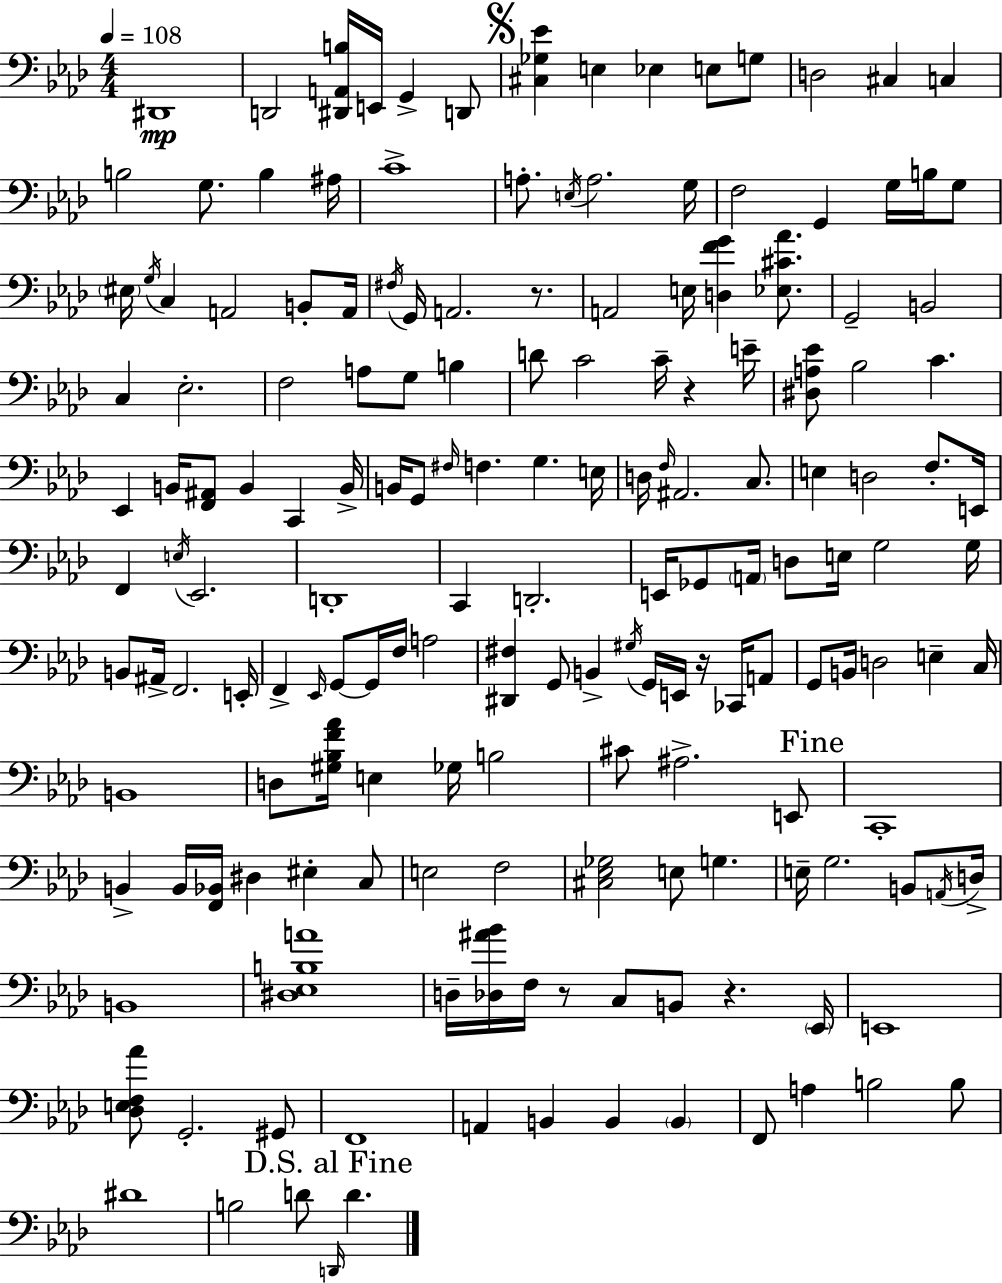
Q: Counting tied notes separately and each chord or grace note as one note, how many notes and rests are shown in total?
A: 169